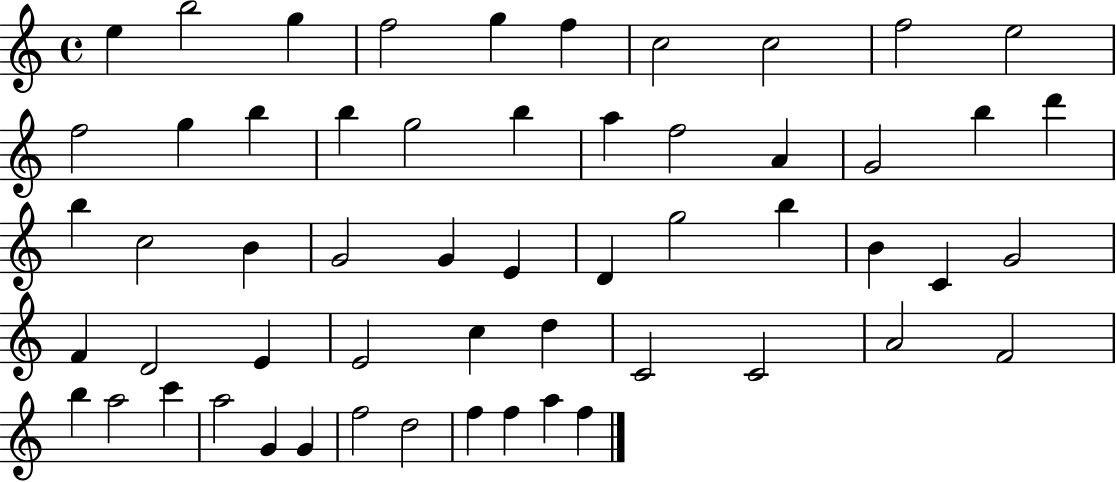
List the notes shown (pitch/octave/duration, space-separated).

E5/q B5/h G5/q F5/h G5/q F5/q C5/h C5/h F5/h E5/h F5/h G5/q B5/q B5/q G5/h B5/q A5/q F5/h A4/q G4/h B5/q D6/q B5/q C5/h B4/q G4/h G4/q E4/q D4/q G5/h B5/q B4/q C4/q G4/h F4/q D4/h E4/q E4/h C5/q D5/q C4/h C4/h A4/h F4/h B5/q A5/h C6/q A5/h G4/q G4/q F5/h D5/h F5/q F5/q A5/q F5/q